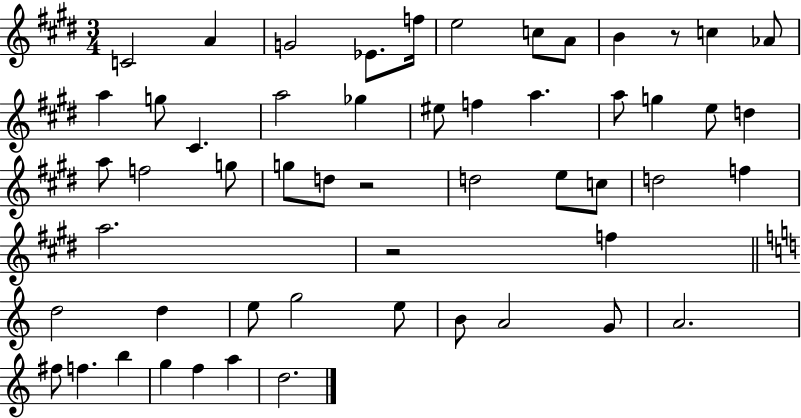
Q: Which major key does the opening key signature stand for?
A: E major